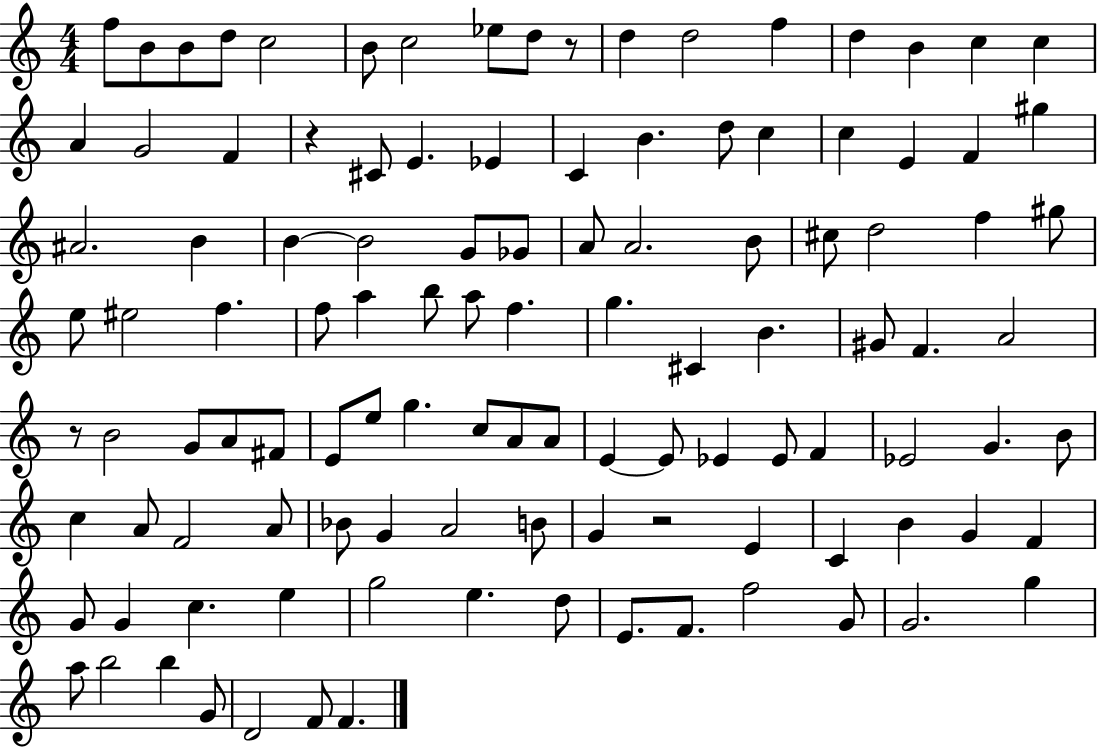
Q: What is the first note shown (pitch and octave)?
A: F5